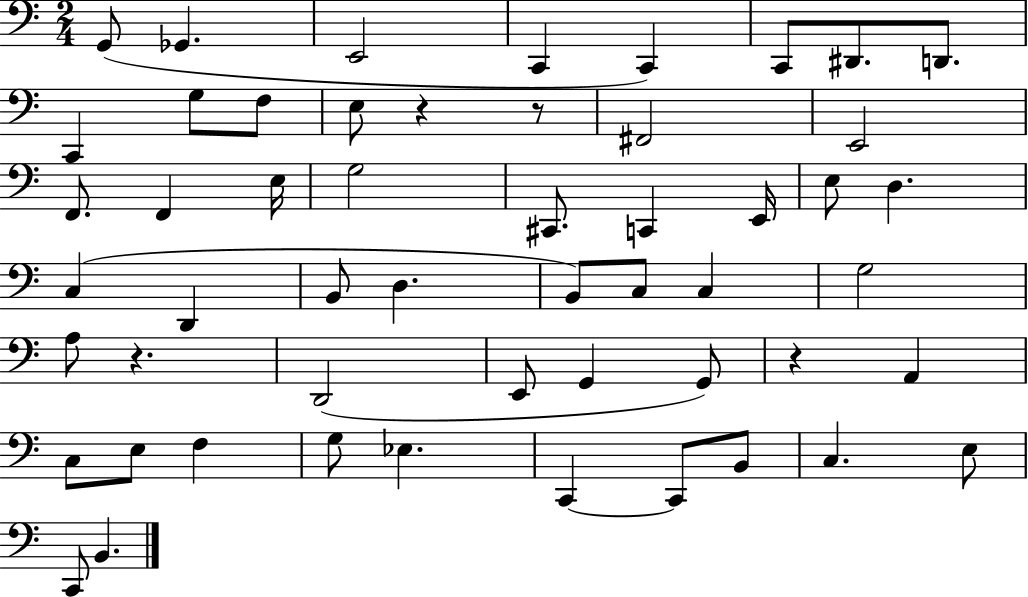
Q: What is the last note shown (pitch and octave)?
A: B2